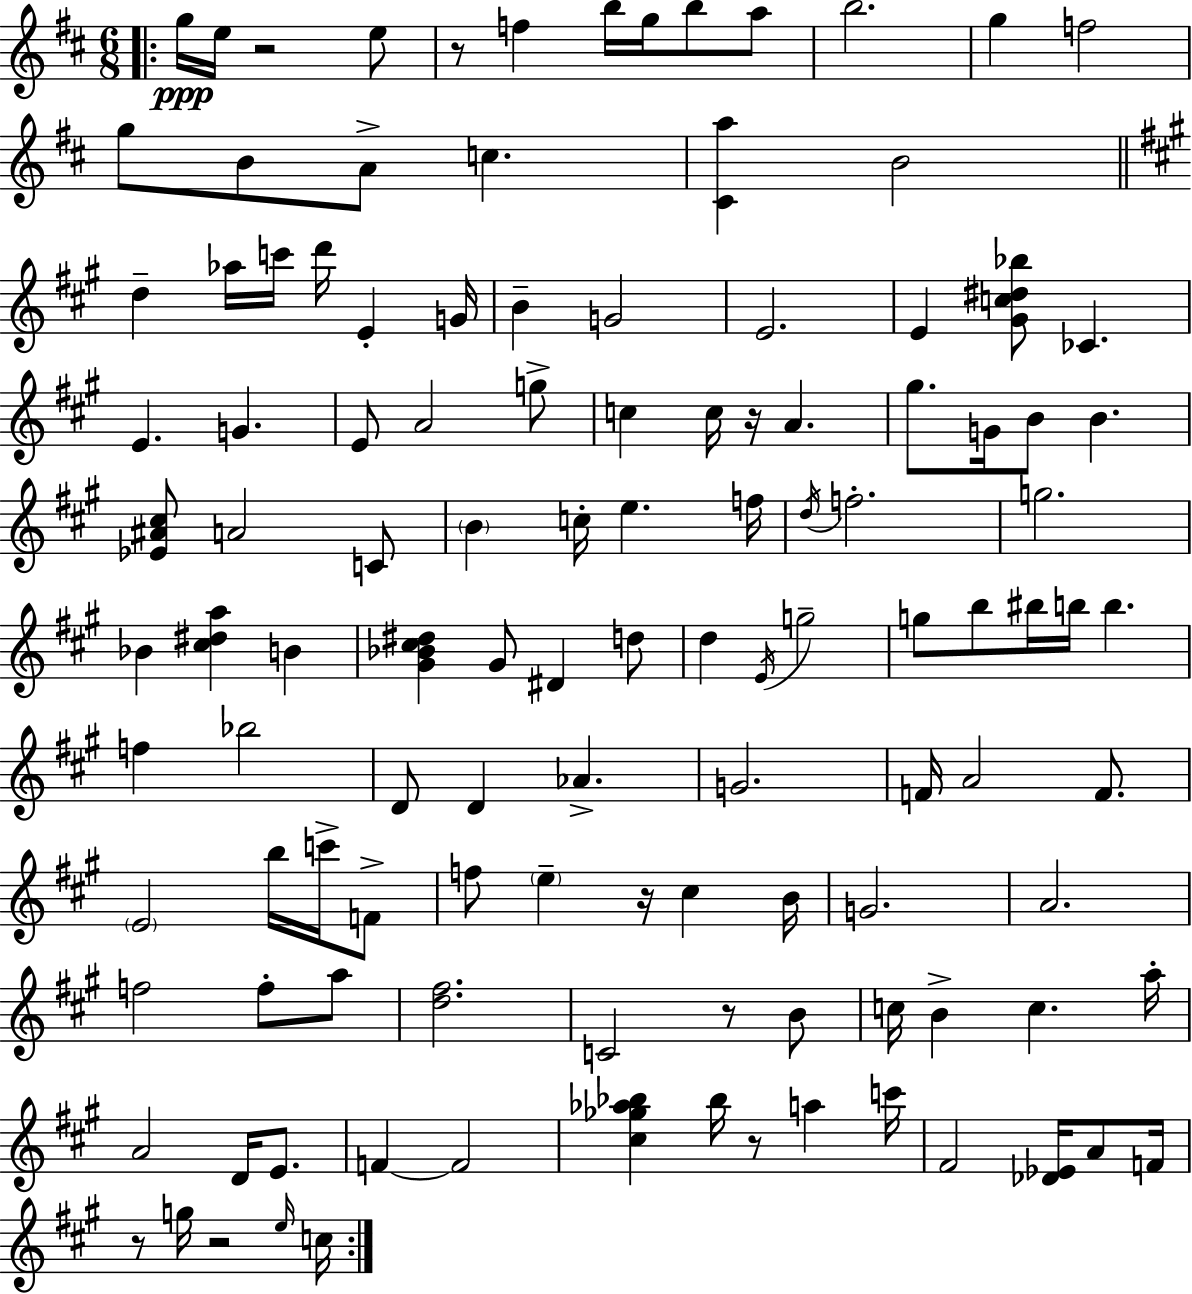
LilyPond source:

{
  \clef treble
  \numericTimeSignature
  \time 6/8
  \key d \major
  \repeat volta 2 { \bar ".|:" g''16\ppp e''16 r2 e''8 | r8 f''4 b''16 g''16 b''8 a''8 | b''2. | g''4 f''2 | \break g''8 b'8 a'8-> c''4. | <cis' a''>4 b'2 | \bar "||" \break \key a \major d''4-- aes''16 c'''16 d'''16 e'4-. g'16 | b'4-- g'2 | e'2. | e'4 <gis' c'' dis'' bes''>8 ces'4. | \break e'4. g'4. | e'8 a'2 g''8-> | c''4 c''16 r16 a'4. | gis''8. g'16 b'8 b'4. | \break <ees' ais' cis''>8 a'2 c'8 | \parenthesize b'4 c''16-. e''4. f''16 | \acciaccatura { d''16 } f''2.-. | g''2. | \break bes'4 <cis'' dis'' a''>4 b'4 | <gis' bes' cis'' dis''>4 gis'8 dis'4 d''8 | d''4 \acciaccatura { e'16 } g''2-- | g''8 b''8 bis''16 b''16 b''4. | \break f''4 bes''2 | d'8 d'4 aes'4.-> | g'2. | f'16 a'2 f'8. | \break \parenthesize e'2 b''16 c'''16-> f'8-> | f''8 \parenthesize e''4-- r16 cis''4 b'16 | g'2. | a'2. | \break f''2 f''8-. a''8 | <d'' fis''>2. | c'2 r8 b'8 | c''16 b'4-> c''4. a''16-. | \break a'2 d'16 e'8. | f'4~ f'2 | <cis'' ges'' aes'' bes''>4 bes''16 r8 a''4 c'''16 | fis'2 <des' ees'>16 a'8 f'16 | \break r8 g''16 r2 \grace { e''16 } c''16 | }
}